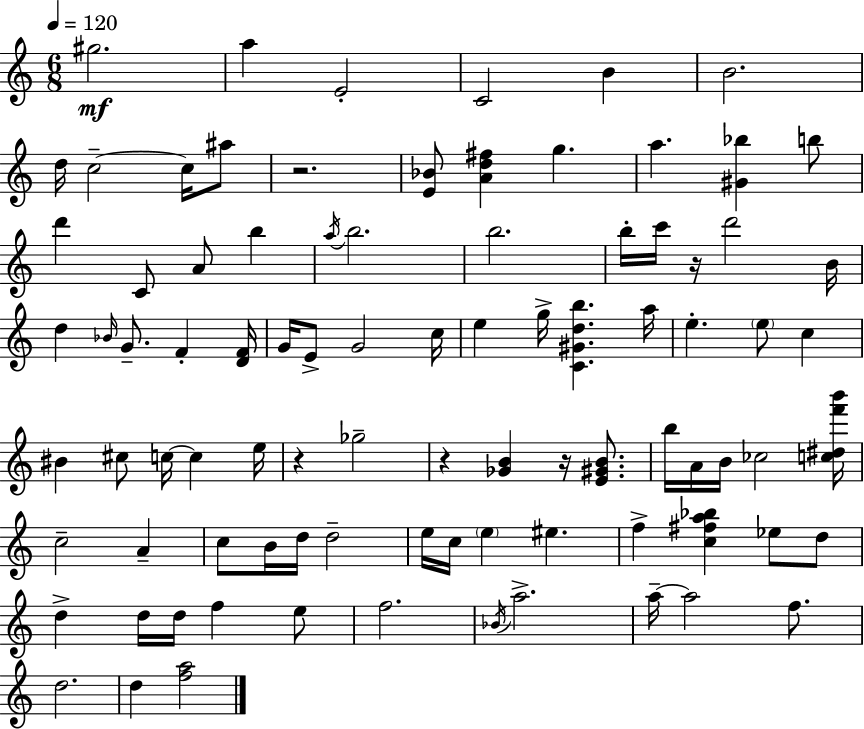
X:1
T:
M:6/8
L:1/8
Q:1/4=120
K:C
!mf!^g6 | a2 .E4 | C4 B2 | B6 |
d/2 !tenuto!c4- c/2 ^a | z6 | [E_B] [Ad^f]2 g3 | a3 [^G_b]2 =b |
d'2 C A b2 | {/a/2} b6 | b6 | .b/2 c'/2 z/2 d'4 B/2 |
d2 {_B/2} !tenuto!G3/2 .F2 [DF]/2 | G/2 !accent!E G4 c/2 | e2 !accent!g/2 [C^Gdb]3 a/2 | .e3 e c2 |
^B2 ^c =c/2- =c2 e/2 | z2 !tenuto!_g4 | z2 [_GB]2 z/2 [E^GB]3/2 | b/2 A/2 B/2 _c4 [=c^df'b']/2 |
!tenuto!c4 !tenuto!A2 | c B/2 d/2 !tenuto!d4 | e/2 c/2 e2 ^e3 | !accent!f2 [c^fa_b]2 _e d |
!accent!d2 d/2 d/2 f2 e | f6 | {/_B/2} !accent!a6 | !tenuto!a/2- a4 f3/2 |
d6 | d2 [fa]4 |]